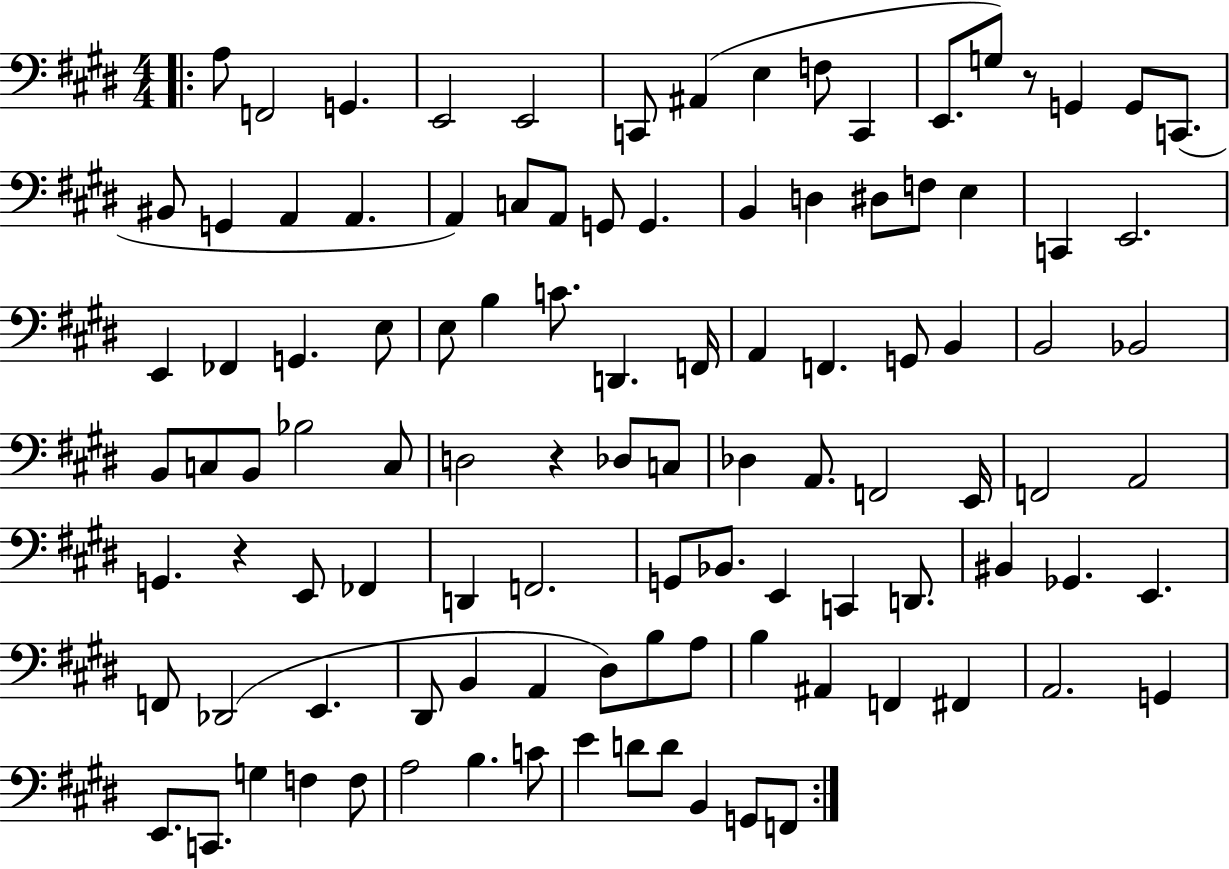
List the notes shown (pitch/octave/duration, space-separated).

A3/e F2/h G2/q. E2/h E2/h C2/e A#2/q E3/q F3/e C2/q E2/e. G3/e R/e G2/q G2/e C2/e. B#2/e G2/q A2/q A2/q. A2/q C3/e A2/e G2/e G2/q. B2/q D3/q D#3/e F3/e E3/q C2/q E2/h. E2/q Fb2/q G2/q. E3/e E3/e B3/q C4/e. D2/q. F2/s A2/q F2/q. G2/e B2/q B2/h Bb2/h B2/e C3/e B2/e Bb3/h C3/e D3/h R/q Db3/e C3/e Db3/q A2/e. F2/h E2/s F2/h A2/h G2/q. R/q E2/e Fb2/q D2/q F2/h. G2/e Bb2/e. E2/q C2/q D2/e. B#2/q Gb2/q. E2/q. F2/e Db2/h E2/q. D#2/e B2/q A2/q D#3/e B3/e A3/e B3/q A#2/q F2/q F#2/q A2/h. G2/q E2/e. C2/e. G3/q F3/q F3/e A3/h B3/q. C4/e E4/q D4/e D4/e B2/q G2/e F2/e